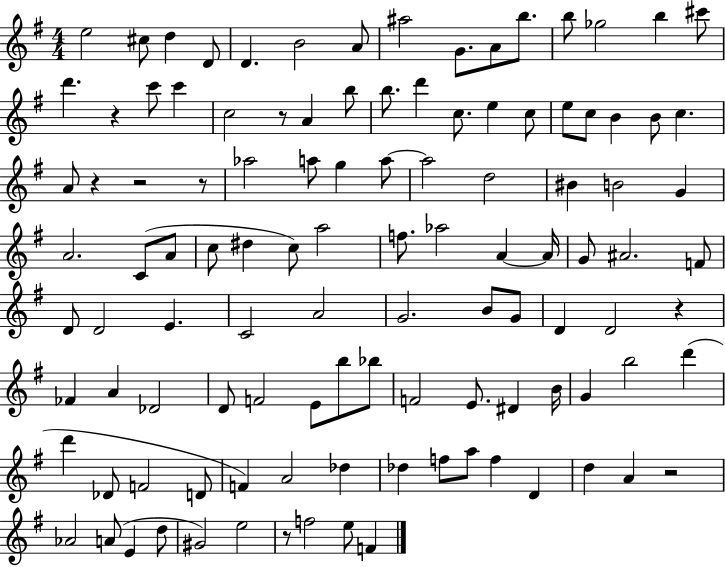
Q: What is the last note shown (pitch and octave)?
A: F4